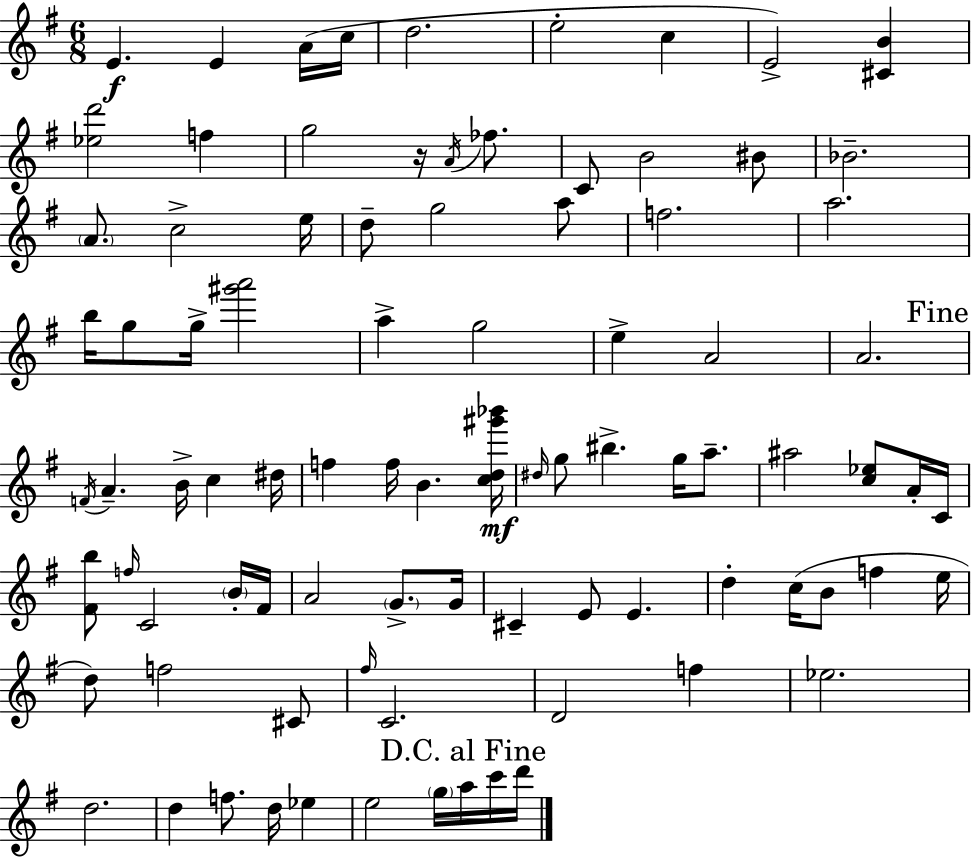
X:1
T:
M:6/8
L:1/8
K:Em
!f!E3 E2 (A/2 c/2 | d6 | .e4 c2 | !accent!E4) [^CB]2 |
[_ed']4 =f2 | g4 z/2 {/A/2} _f3/2 | C B4 ^B | !tenuto!_B6 |
A3/2 !accent!c4 e/2 | !tenuto!d g4 a | =f6 | a6 |
b/2 g !accent!g/2 [^g'a']4 | !accent!a2 g4 | !accent!e2 A4 | A6 "^Fine"|
{/=F/2} !tenuto!A3 !accent!B/2 c2 ^d/2 | =f2 =f/2 B3 !mf![cd^g'_b']/2 | {^d/2} g !accent!^b3 g/2 !tenuto!a3/2 | ^a4 [c_e] .=A/2 C/2 |
[Fb] {=f/2} C4 .B/2 ^F/2 | A4 !accent!G3/2 G/2 | !tenuto!^C2 E E3 | .d2 (c/2 B =f2 e/2 |
d) =f4 ^C | {f/2} C6 | D4 =f2 | _e6 |
d6 | d2 =f3/2 d/2 _e2 | e4 g/2 a/2 c'/2 d'/2 "^D.C. al Fine"|]